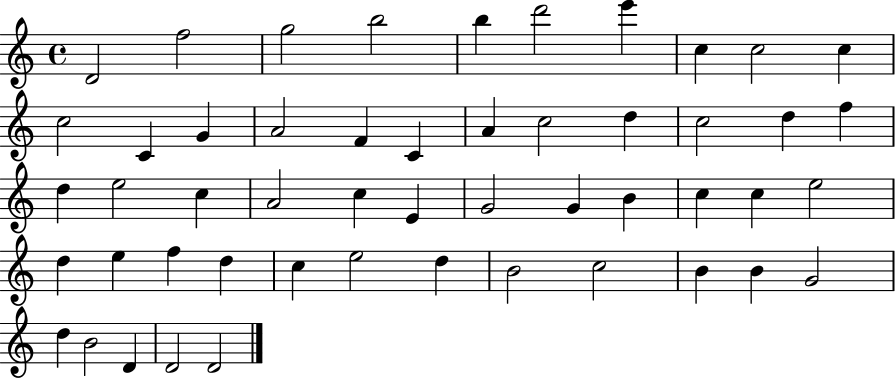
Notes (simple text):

D4/h F5/h G5/h B5/h B5/q D6/h E6/q C5/q C5/h C5/q C5/h C4/q G4/q A4/h F4/q C4/q A4/q C5/h D5/q C5/h D5/q F5/q D5/q E5/h C5/q A4/h C5/q E4/q G4/h G4/q B4/q C5/q C5/q E5/h D5/q E5/q F5/q D5/q C5/q E5/h D5/q B4/h C5/h B4/q B4/q G4/h D5/q B4/h D4/q D4/h D4/h